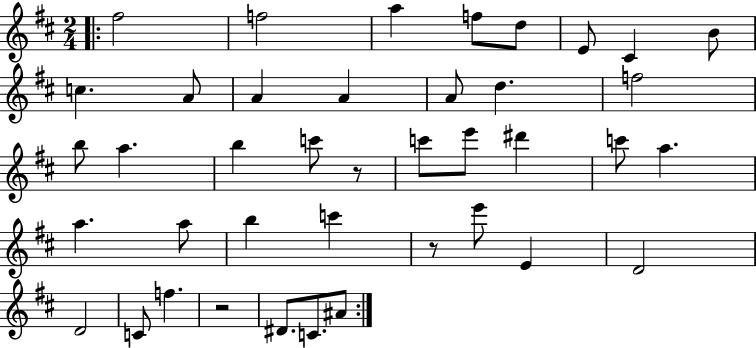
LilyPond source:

{
  \clef treble
  \numericTimeSignature
  \time 2/4
  \key d \major
  \repeat volta 2 { \bar ".|:" fis''2 | f''2 | a''4 f''8 d''8 | e'8 cis'4 b'8 | \break c''4. a'8 | a'4 a'4 | a'8 d''4. | f''2 | \break b''8 a''4. | b''4 c'''8 r8 | c'''8 e'''8 dis'''4 | c'''8 a''4. | \break a''4. a''8 | b''4 c'''4 | r8 e'''8 e'4 | d'2 | \break d'2 | c'8 f''4. | r2 | dis'8. c'8. ais'8 | \break }
}